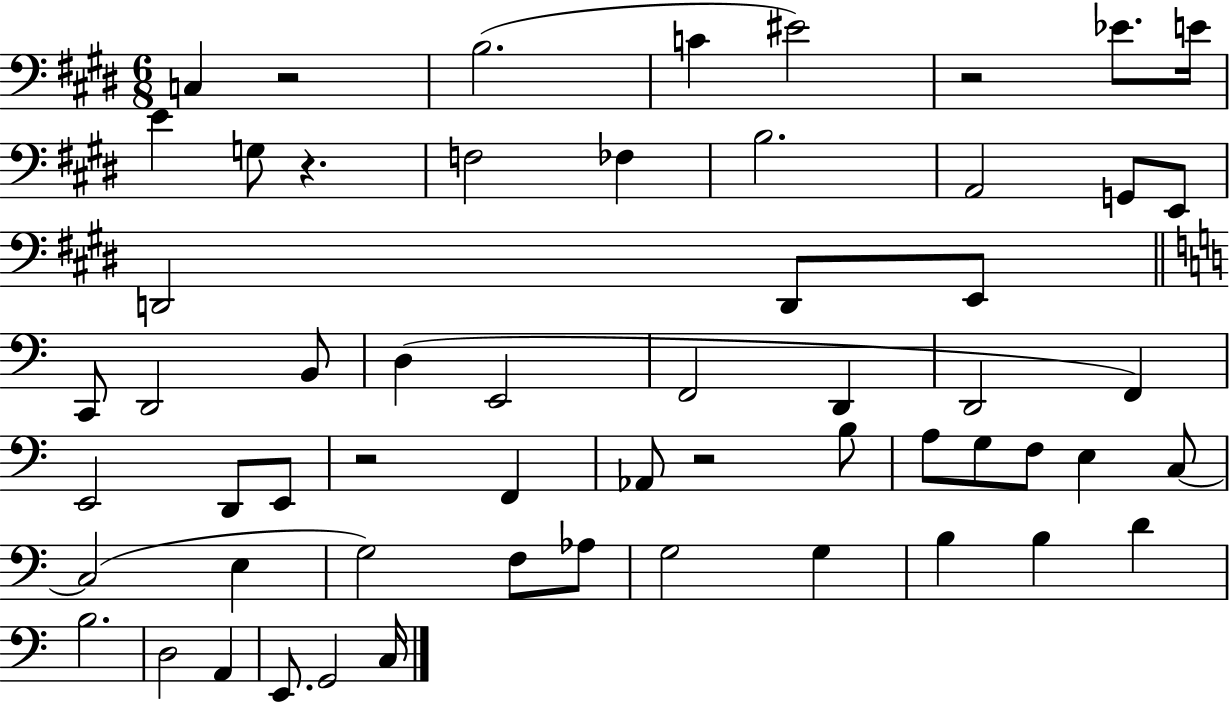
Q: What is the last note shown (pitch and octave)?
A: C3